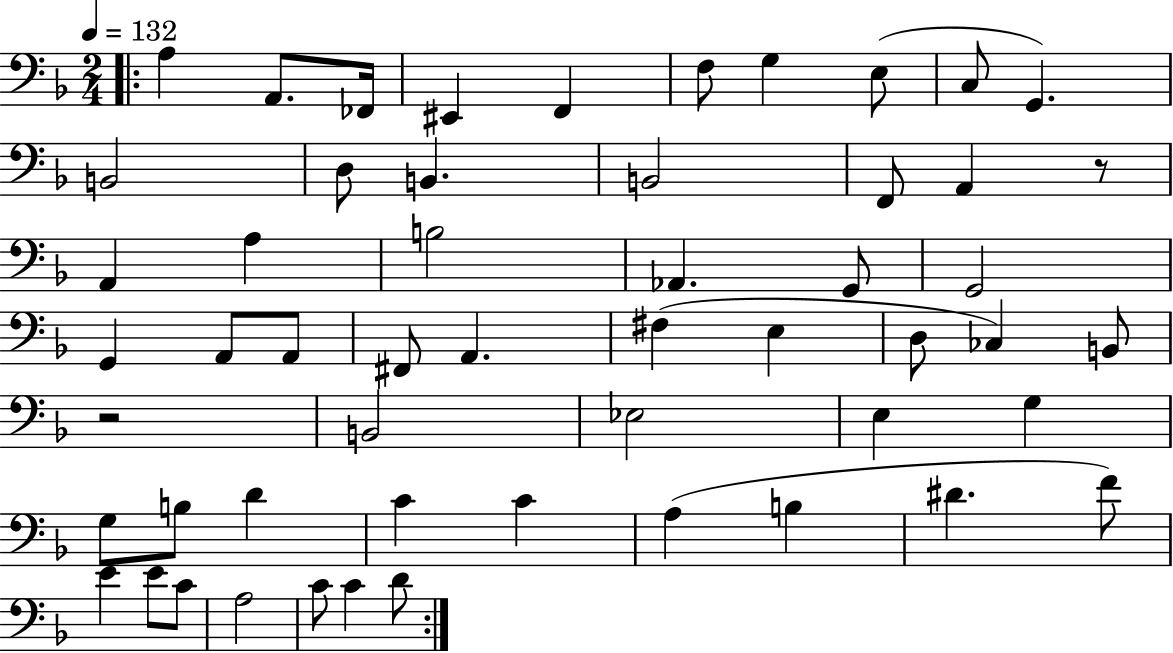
X:1
T:
M:2/4
L:1/8
Q:1/4=132
K:F clef=bass
|: A,2 A,,3/2 _F,,/2 | ^E,,2 F,,2 | F, G,2 (E, | C, G,,3) |
=B,,4 | D, =B,,3 | =B,,4 | F,, A,,2 z |
A,,2 A,2 | =B,4 | _A,,3 G,, | G,,4 |
G,,2 A,, A,, | ^F,, A,,3 | (^F,2 E,2 | D, _C,2) =B,, |
z4 | =B,,4 | _E,4 | E,2 G,2 |
G, =B, D2 | C2 C2 | (A,2 =B,2 | ^D3 F) |
E2 E C | A,4 | C C2 D :|